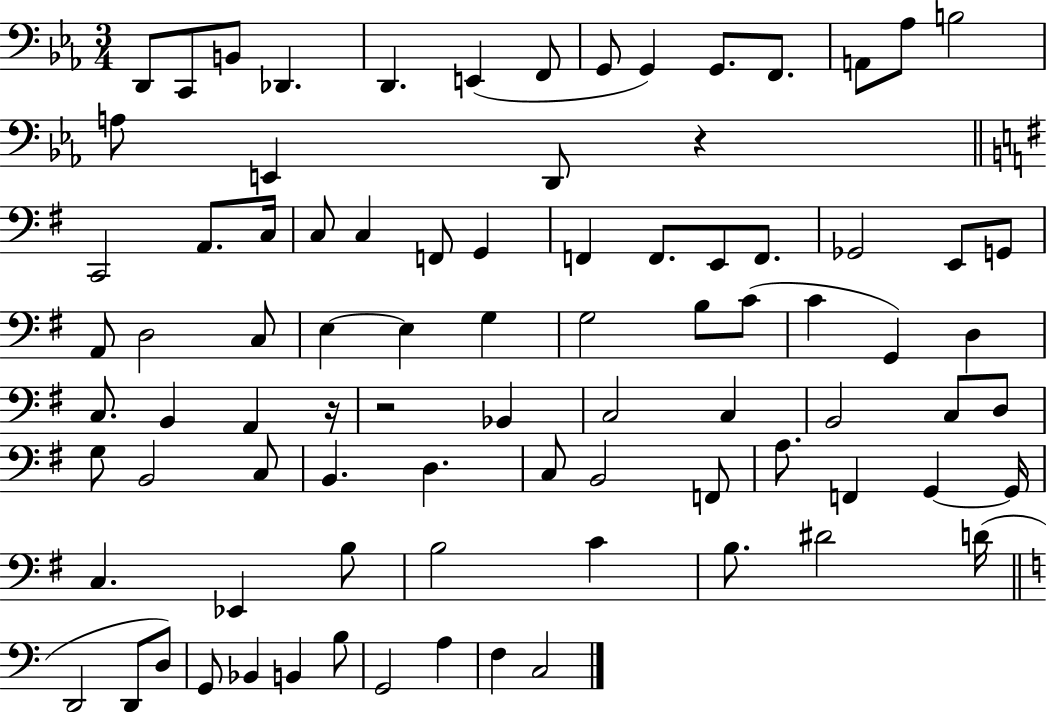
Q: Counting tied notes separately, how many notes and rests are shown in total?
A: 86